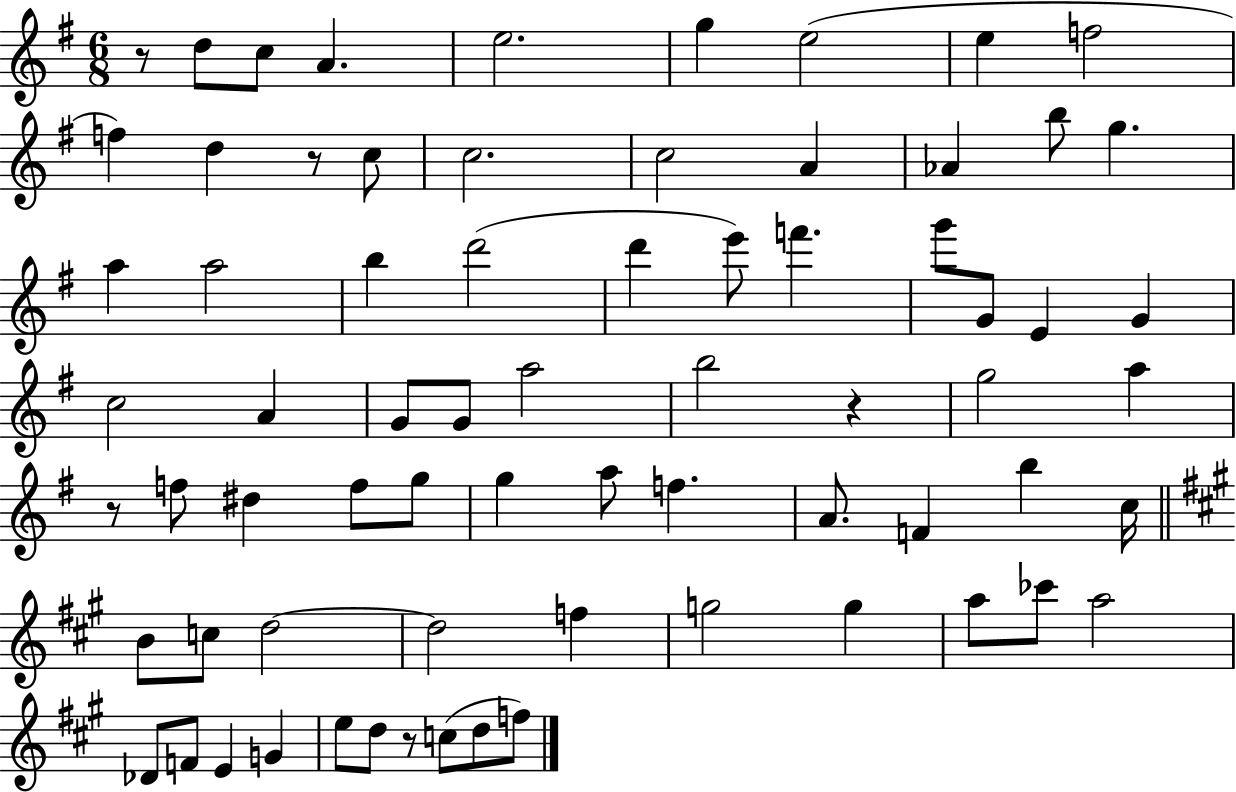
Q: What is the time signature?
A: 6/8